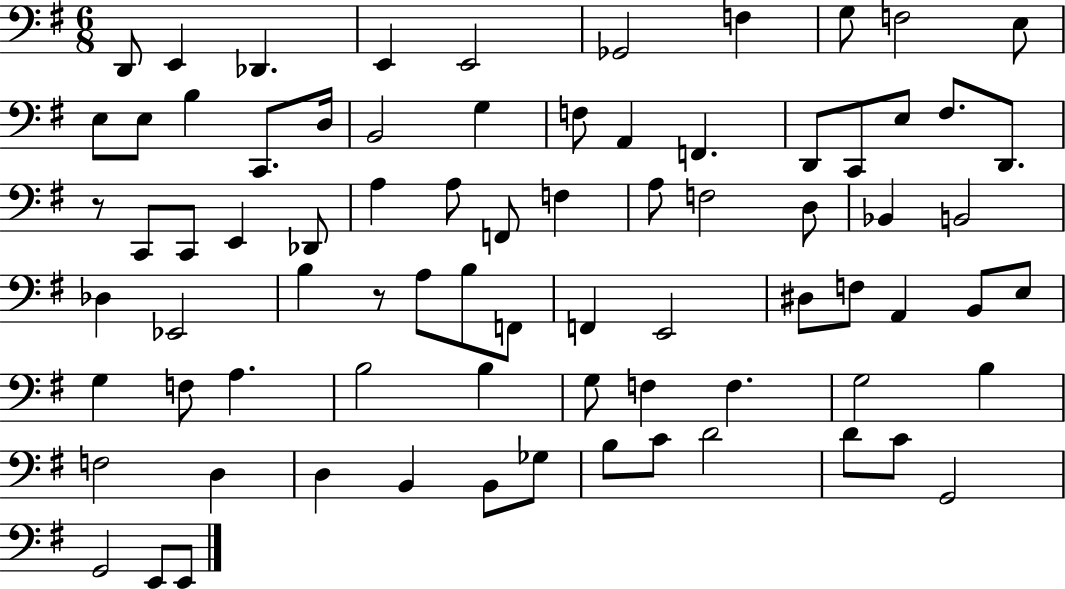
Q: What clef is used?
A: bass